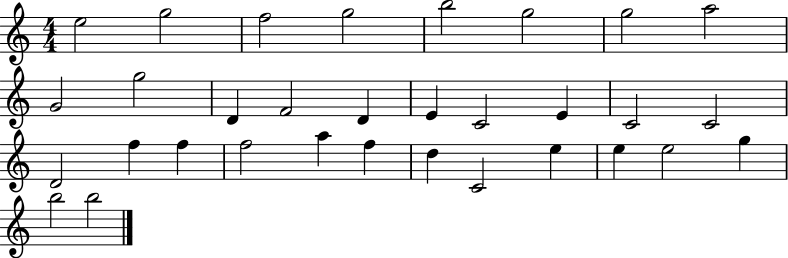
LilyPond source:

{
  \clef treble
  \numericTimeSignature
  \time 4/4
  \key c \major
  e''2 g''2 | f''2 g''2 | b''2 g''2 | g''2 a''2 | \break g'2 g''2 | d'4 f'2 d'4 | e'4 c'2 e'4 | c'2 c'2 | \break d'2 f''4 f''4 | f''2 a''4 f''4 | d''4 c'2 e''4 | e''4 e''2 g''4 | \break b''2 b''2 | \bar "|."
}